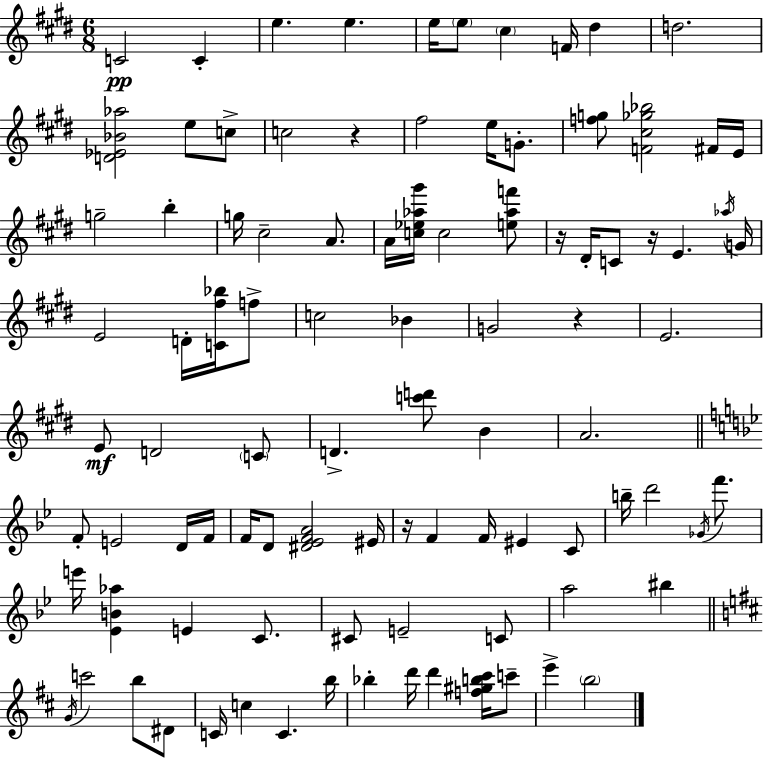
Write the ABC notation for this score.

X:1
T:
M:6/8
L:1/8
K:E
!pp!=C4 .=C2 | e3 e3 | e/2 e c2 =F/2 d2 | =d6 |
[=D_E_B_a]4 =e !accent!=c | =c4 z2 | f4 e/2 .=G3/2 | [=f=g] [=Fc_g_b]4 ^F/2 E/2 |
!tenuto!=g4 .b2 | =g/2 !tenuto!c4 A3/2 | A/2 [=c_e_ag']/2 =c4 [=e_a=f'] | z/2 .D/2 =C z/2 E3 {/_a/2} =G/2 |
E4 .=D/2 [=Cf_b]/2 !accent!=f | =c4 _B2 | =G4 z2 | E6 |
!mf!E =D4 =C | !accent!=D3 [=c'=d'] B2 | A6 ||
K:Gm
.F =E4 D/2 F/2 | F/2 D [^DEFA]4 ^E/2 | z/2 F2 F/2 ^E2 C | !tenuto!=b/2 d'4 {/_G/2} f'3/2 |
=e'/2 [_E=B_a]2 =E2 C3/2 | ^C !tenuto!=E4 =C | a4 ^b2 ||
K:D
{/G/2} =c'4 b ^D | =C/2 =c2 =C3 b/2 | ._b2 d'/2 d'2 [=f^g=bc']/2 !tenuto!=c' | !accent!e'2 b4 |]